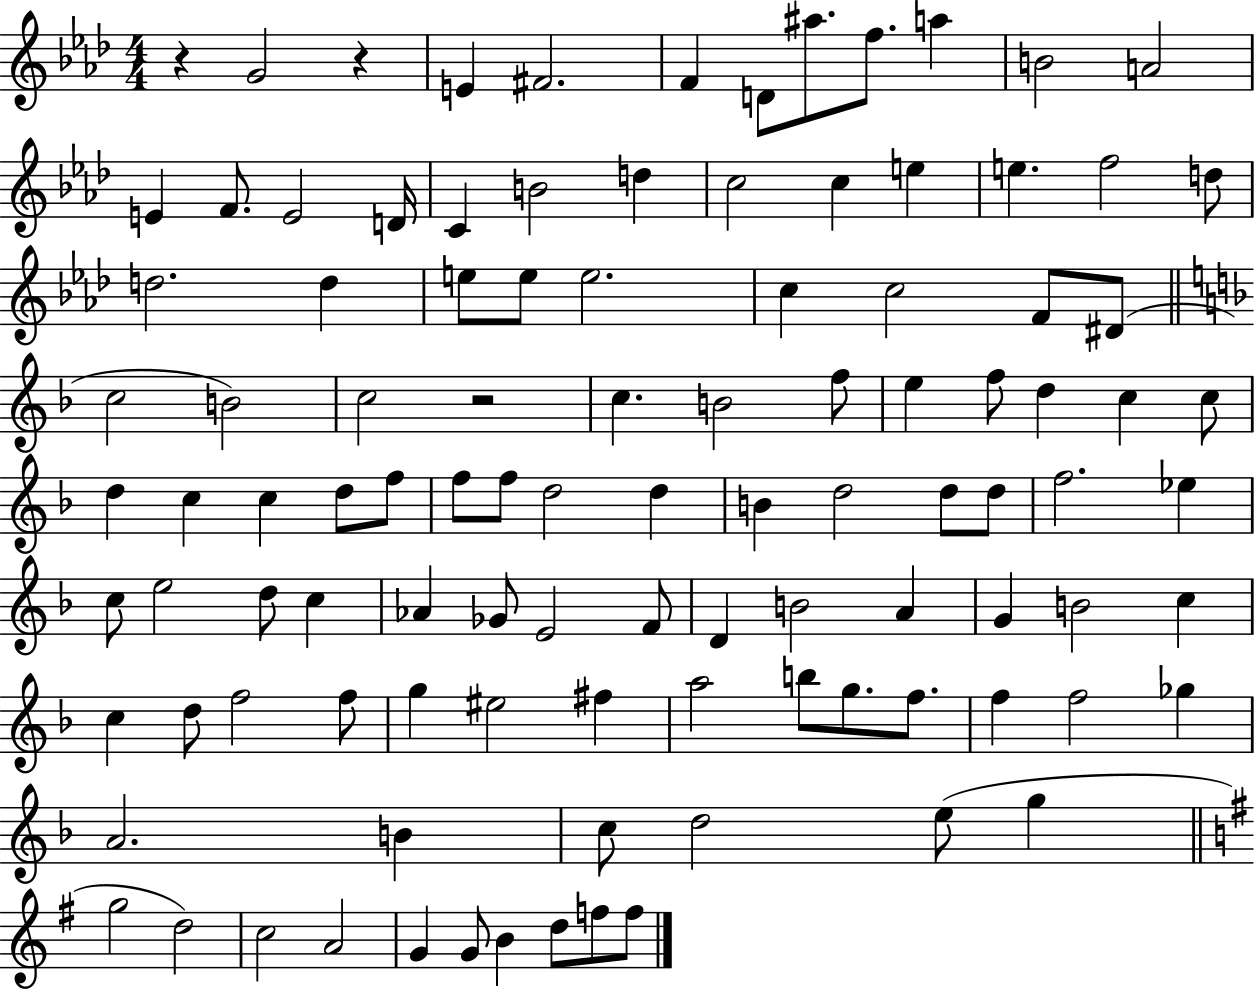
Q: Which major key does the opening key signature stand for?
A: Ab major